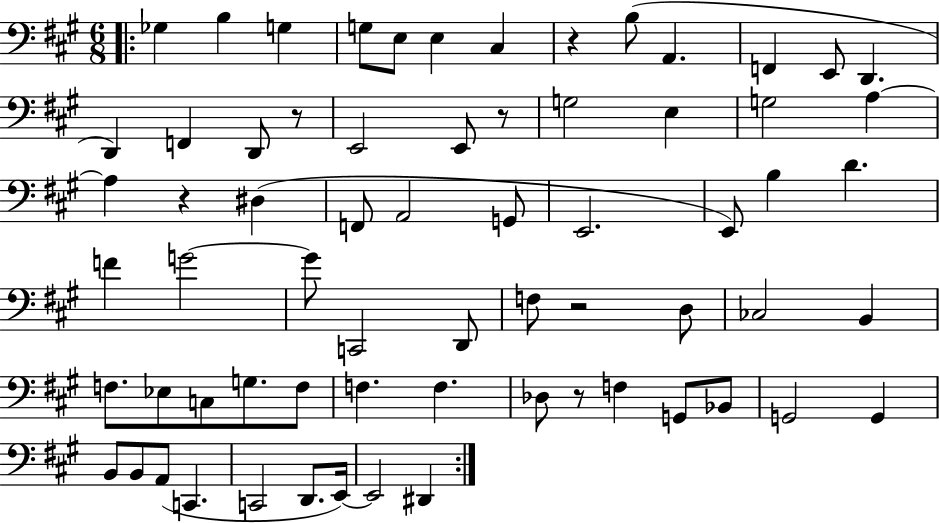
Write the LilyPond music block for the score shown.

{
  \clef bass
  \numericTimeSignature
  \time 6/8
  \key a \major
  \repeat volta 2 { \bar ".|:" ges4 b4 g4 | g8 e8 e4 cis4 | r4 b8( a,4. | f,4 e,8 d,4. | \break d,4) f,4 d,8 r8 | e,2 e,8 r8 | g2 e4 | g2 a4~ | \break a4 r4 dis4( | f,8 a,2 g,8 | e,2. | e,8) b4 d'4. | \break f'4 g'2~ | g'8 c,2 d,8 | f8 r2 d8 | ces2 b,4 | \break f8. ees8 c8 g8. f8 | f4. f4. | des8 r8 f4 g,8 bes,8 | g,2 g,4 | \break b,8 b,8 a,8( c,4. | c,2 d,8. e,16~) | e,2 dis,4 | }
}